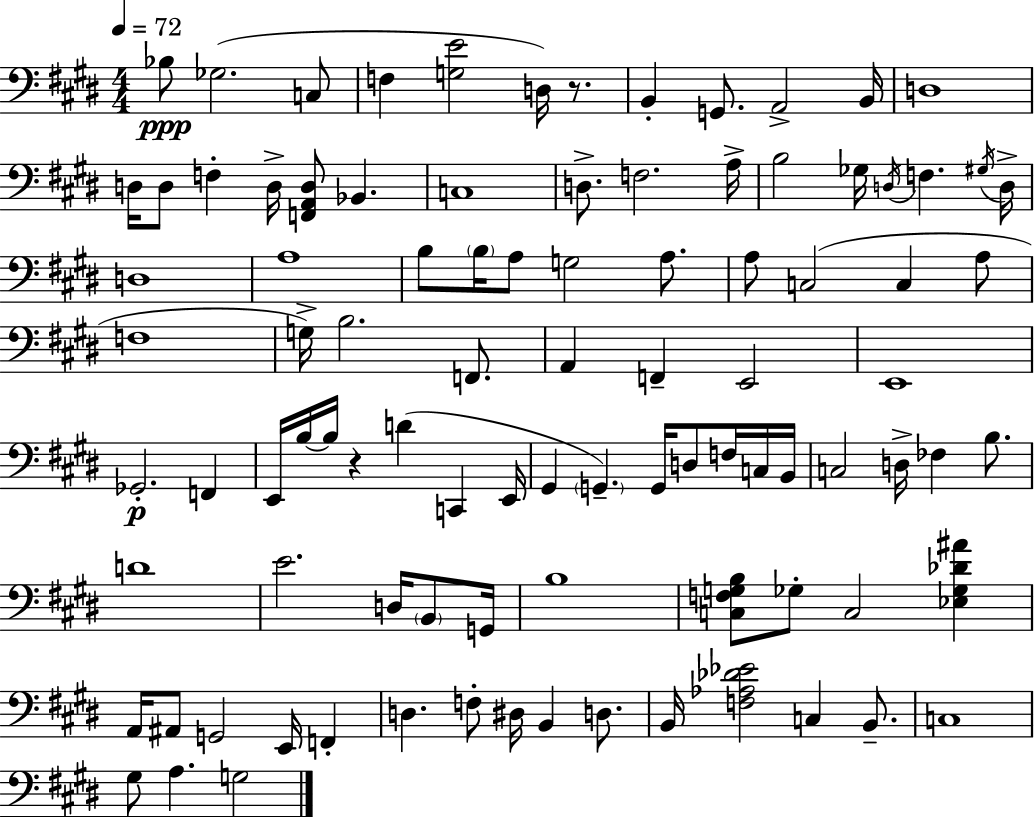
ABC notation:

X:1
T:
M:4/4
L:1/8
Q:1/4=72
K:E clef=bass
!ppp!_B, (_G,6 =C, | =F,2 [=G,E]4 =D,/2) z3/2 | .B,,2 =G,,3/2 !accent!A,,4 B,,/2 | =D,8 |
=D,/2 =D, .=F,2 !accent!=D,/2 [=F,,A,,=D,] _B,,3 | =C,8 | !accent!=D,3/2 =F,6 !accent!A,/2 | B,4 _G,/2 {/=D,/2} =F,3 {/^G,/2} !accent!=D,/2 |
=D,8 | A,8 | B, B,/2 A, =G,4 A,3/2 | A, (=C,4 =C,2 A, |
=F,8 | !accent!=G,/2) B,6 =F,,3/2 | A,,2 !tenuto!=F,,2 E,,4 | E,,8 |
!p!._G,,6 =F,,2 | E,,/2 B,/2- B,/2 z2 (=D2 =C,,2 E,,/2 | G,,2 !tenuto!=G,,3) =G,,/2 =D, =F,/2 =C,/2 B,,/2 | =C,4 !accent!=D,/2 _F,2 B,3/2 |
=D8 | E6 =D,/2 B,, =G,,/2 | B,8 | [=C,=F,=G,B,] ._G, =C,4 [_E,_G,_D^A]2 |
A,,/2 ^A,, =G,,4 E,,/2 .=F,,2 | =D,3 .=F, ^D,/2 B,,2 =D,3/2 | B,,/2 [=F,_A,_D_E]4 =C,2 !tenuto!B,,3/2 | =C,8 |
G, A,3 =G,4 |]